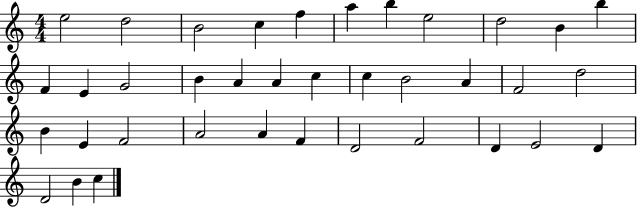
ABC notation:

X:1
T:
M:4/4
L:1/8
K:C
e4 d4 | B4 c2 f2 | a2 b2 e4 | d4 B2 b2 |
F2 E2 G4 | B2 A2 A2 c2 | c2 B4 A2 | F4 d4 |
B2 E2 F4 | A4 A2 F2 | D4 F4 | D2 E4 D2 |
D4 B2 c2 |]